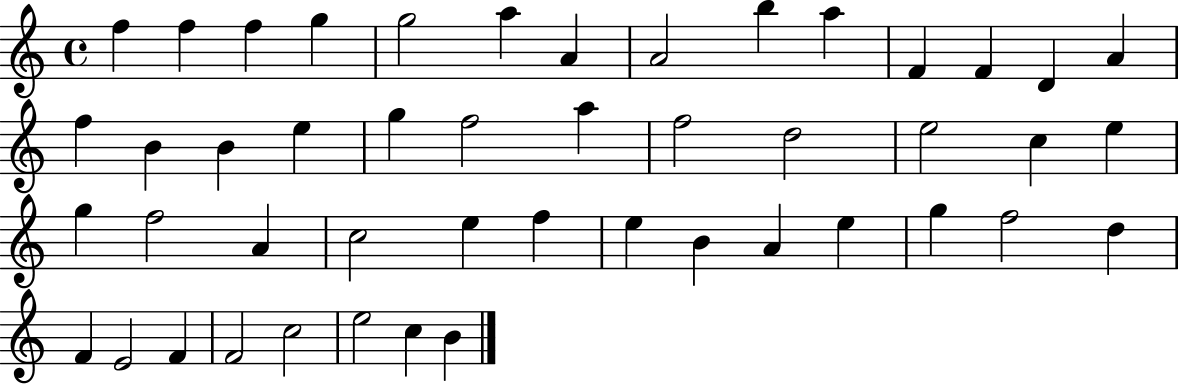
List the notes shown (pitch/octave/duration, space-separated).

F5/q F5/q F5/q G5/q G5/h A5/q A4/q A4/h B5/q A5/q F4/q F4/q D4/q A4/q F5/q B4/q B4/q E5/q G5/q F5/h A5/q F5/h D5/h E5/h C5/q E5/q G5/q F5/h A4/q C5/h E5/q F5/q E5/q B4/q A4/q E5/q G5/q F5/h D5/q F4/q E4/h F4/q F4/h C5/h E5/h C5/q B4/q